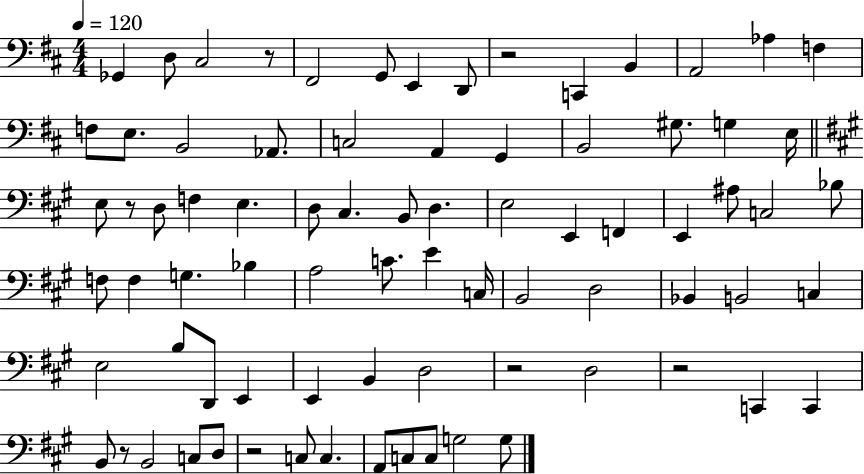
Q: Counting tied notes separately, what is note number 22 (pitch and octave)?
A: G3